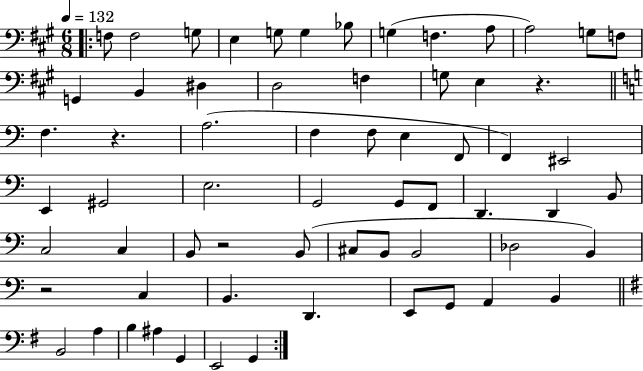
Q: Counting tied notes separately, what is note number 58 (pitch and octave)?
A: G2